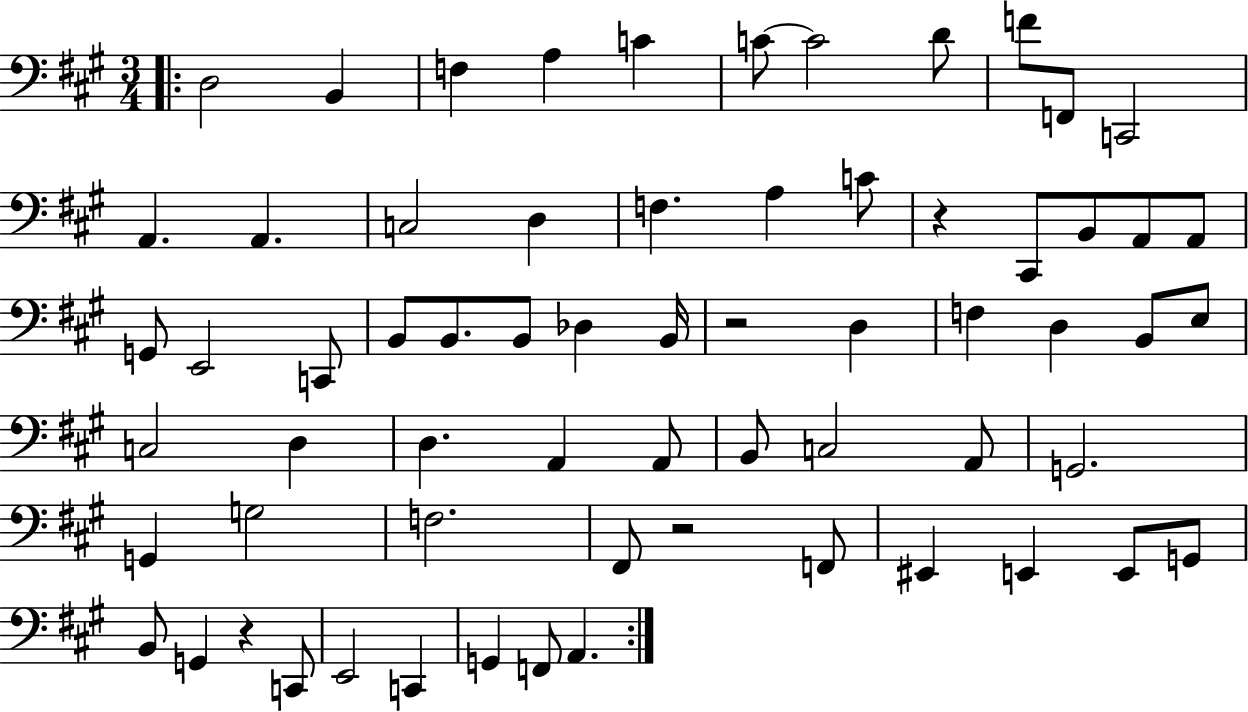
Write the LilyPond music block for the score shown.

{
  \clef bass
  \numericTimeSignature
  \time 3/4
  \key a \major
  \repeat volta 2 { \bar ".|:" d2 b,4 | f4 a4 c'4 | c'8~ c'2 d'8 | f'8 f,8 c,2 | \break a,4. a,4. | c2 d4 | f4. a4 c'8 | r4 cis,8 b,8 a,8 a,8 | \break g,8 e,2 c,8 | b,8 b,8. b,8 des4 b,16 | r2 d4 | f4 d4 b,8 e8 | \break c2 d4 | d4. a,4 a,8 | b,8 c2 a,8 | g,2. | \break g,4 g2 | f2. | fis,8 r2 f,8 | eis,4 e,4 e,8 g,8 | \break b,8 g,4 r4 c,8 | e,2 c,4 | g,4 f,8 a,4. | }
}